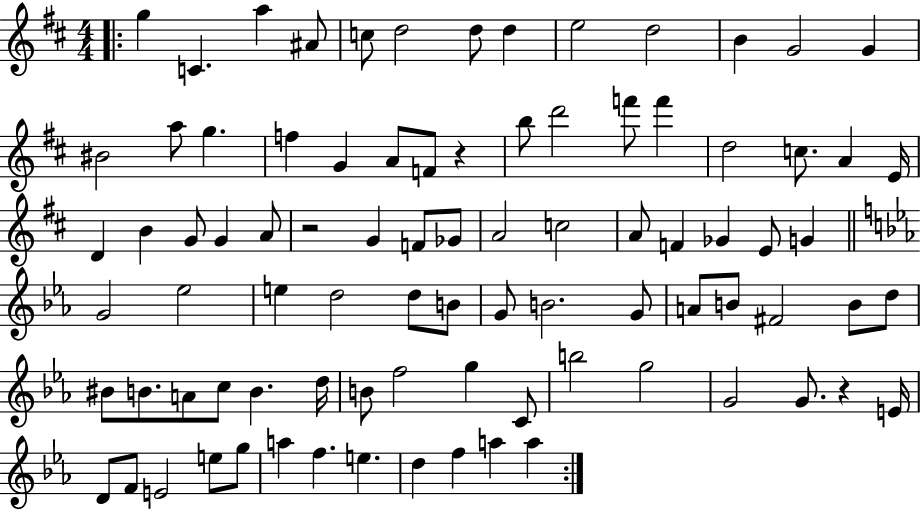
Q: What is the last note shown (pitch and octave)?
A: A5